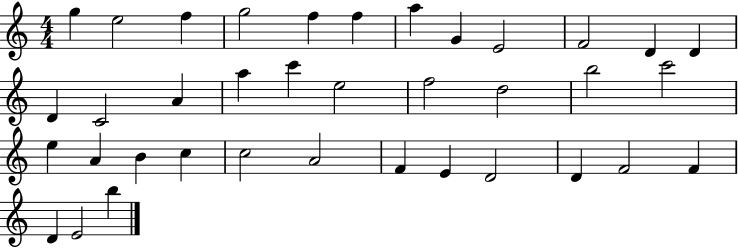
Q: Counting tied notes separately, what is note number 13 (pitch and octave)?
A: D4